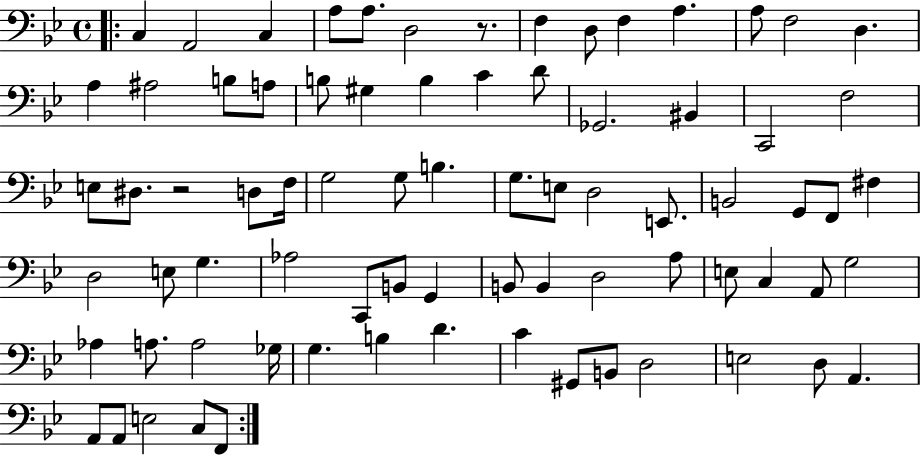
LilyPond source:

{
  \clef bass
  \time 4/4
  \defaultTimeSignature
  \key bes \major
  \repeat volta 2 { \bar ".|:" c4 a,2 c4 | a8 a8. d2 r8. | f4 d8 f4 a4. | a8 f2 d4. | \break a4 ais2 b8 a8 | b8 gis4 b4 c'4 d'8 | ges,2. bis,4 | c,2 f2 | \break e8 dis8. r2 d8 f16 | g2 g8 b4. | g8. e8 d2 e,8. | b,2 g,8 f,8 fis4 | \break d2 e8 g4. | aes2 c,8 b,8 g,4 | b,8 b,4 d2 a8 | e8 c4 a,8 g2 | \break aes4 a8. a2 ges16 | g4. b4 d'4. | c'4 gis,8 b,8 d2 | e2 d8 a,4. | \break a,8 a,8 e2 c8 f,8 | }
}